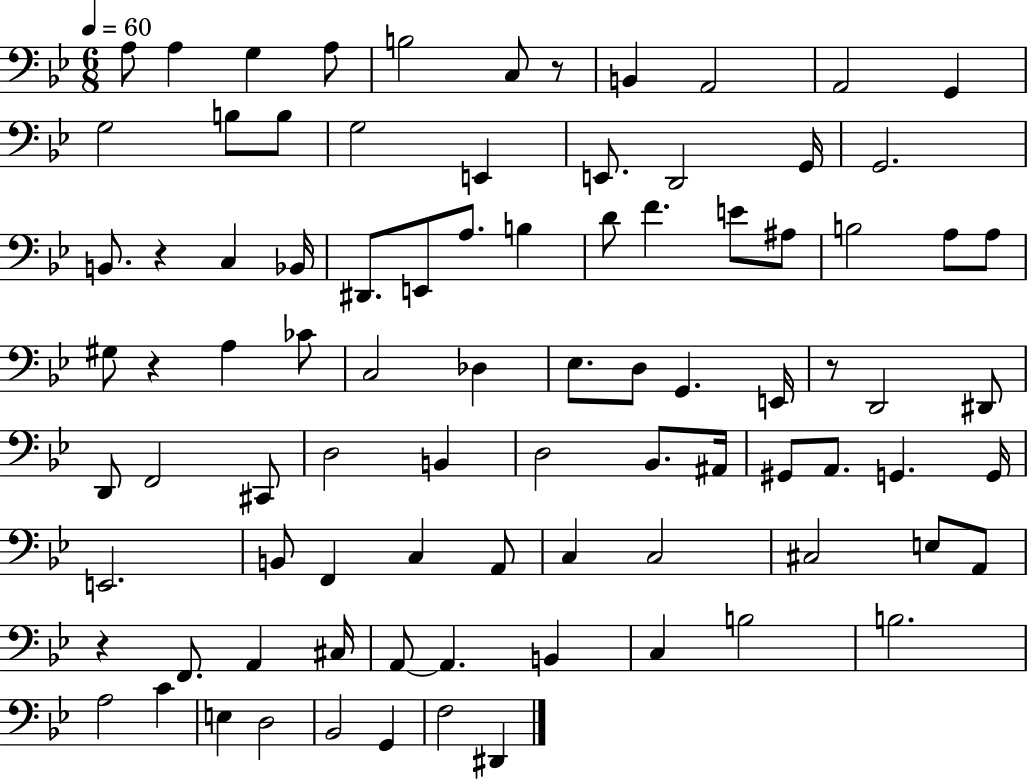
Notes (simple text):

A3/e A3/q G3/q A3/e B3/h C3/e R/e B2/q A2/h A2/h G2/q G3/h B3/e B3/e G3/h E2/q E2/e. D2/h G2/s G2/h. B2/e. R/q C3/q Bb2/s D#2/e. E2/e A3/e. B3/q D4/e F4/q. E4/e A#3/e B3/h A3/e A3/e G#3/e R/q A3/q Cb4/e C3/h Db3/q Eb3/e. D3/e G2/q. E2/s R/e D2/h D#2/e D2/e F2/h C#2/e D3/h B2/q D3/h Bb2/e. A#2/s G#2/e A2/e. G2/q. G2/s E2/h. B2/e F2/q C3/q A2/e C3/q C3/h C#3/h E3/e A2/e R/q F2/e. A2/q C#3/s A2/e A2/q. B2/q C3/q B3/h B3/h. A3/h C4/q E3/q D3/h Bb2/h G2/q F3/h D#2/q